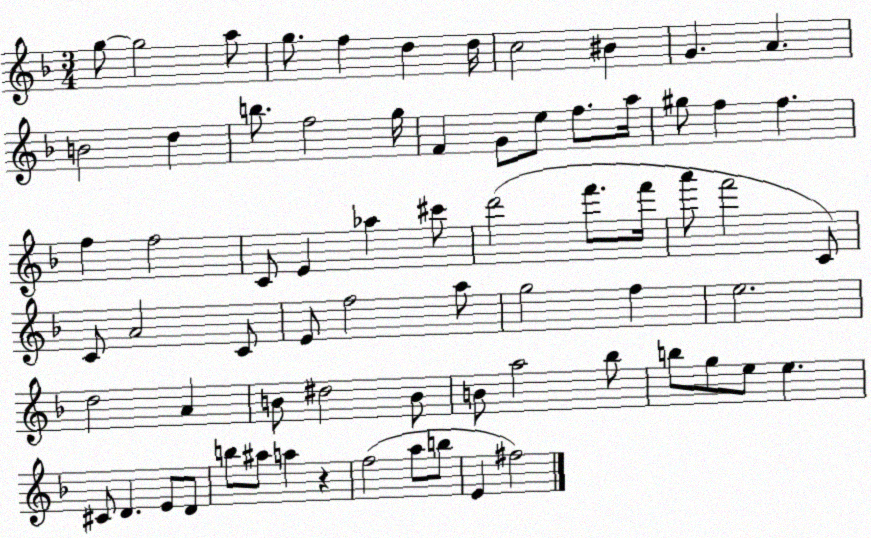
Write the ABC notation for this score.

X:1
T:
M:3/4
L:1/8
K:F
g- g4 a | g3/2 f2 d2 d/2 | c4 ^B2 | G3 A3 |
=B4 d2 | =b3/2 f4 g/2 | F2 G e f3/2 a/2 | ^g f2 f3 |
f2 f4 | C E2 _a2 ^c' | (d'4 f'3/2 f'/2 | a' f'4 C) |
C A4 C | E f4 a | g4 f2 | e6 |
d4 A2 | =B ^d4 =B | =B a4 _b | =b g e e3 |
^C D3 E D | =b ^a =a2 z2 | (f4 a =b | E2 ^f4) |]